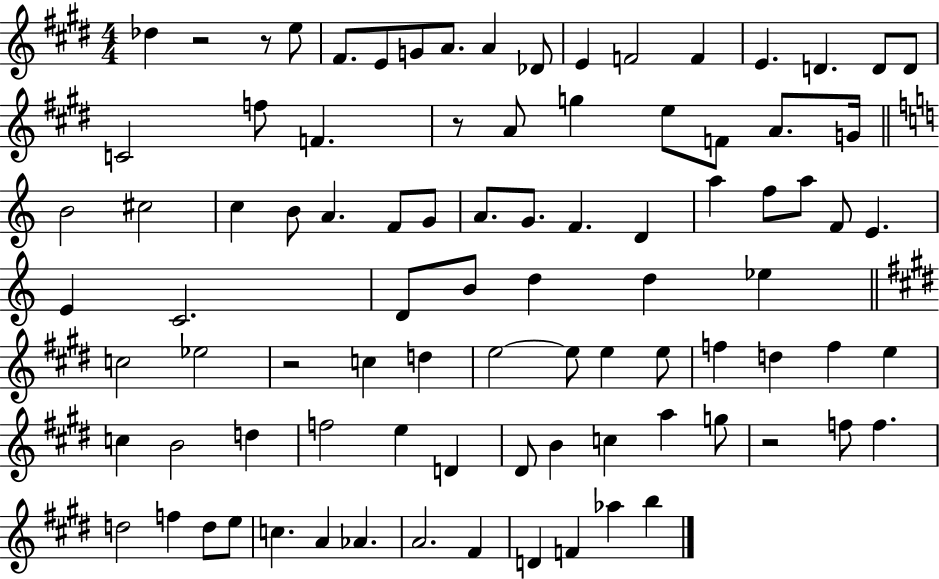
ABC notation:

X:1
T:
M:4/4
L:1/8
K:E
_d2 z4 z e | F3/2 E =G A3/2 A2 _D | E2 =F4 =F2 | E3 =D3 =D =D |
=C4 =f =F3 | z A =g2 e =F A3/2 =G/2 ||
K:C
B4 ^c4 | c2 B A3 F G | A3/2 G3/2 F3 D2 | a2 f a F E3 |
E2 C6 | D B d2 d2 _e2 ||
K:E
=c4 _e4 | z4 =c2 =d2 | e4- e e2 e | =f2 =d2 =f2 e2 |
=c2 B4 =d2 | =f4 e2 =D2 | D B2 =c2 a2 =g | z4 =f =f3 |
=d4 =f2 =d e | =c3 A2 _A3 | A6 F2 | =D2 =F2 _a2 b2 |]